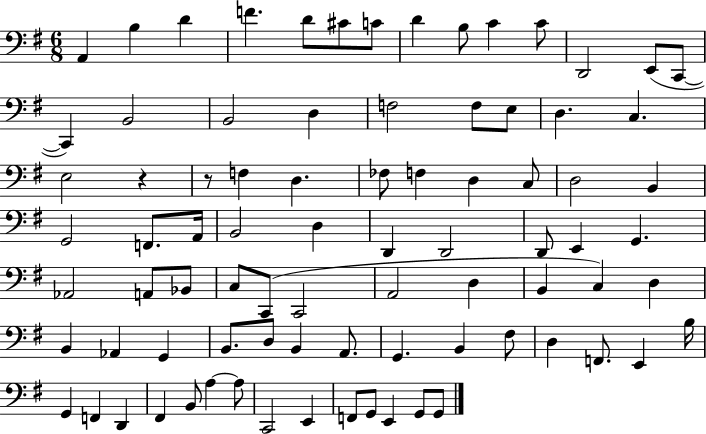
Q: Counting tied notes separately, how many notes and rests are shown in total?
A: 83